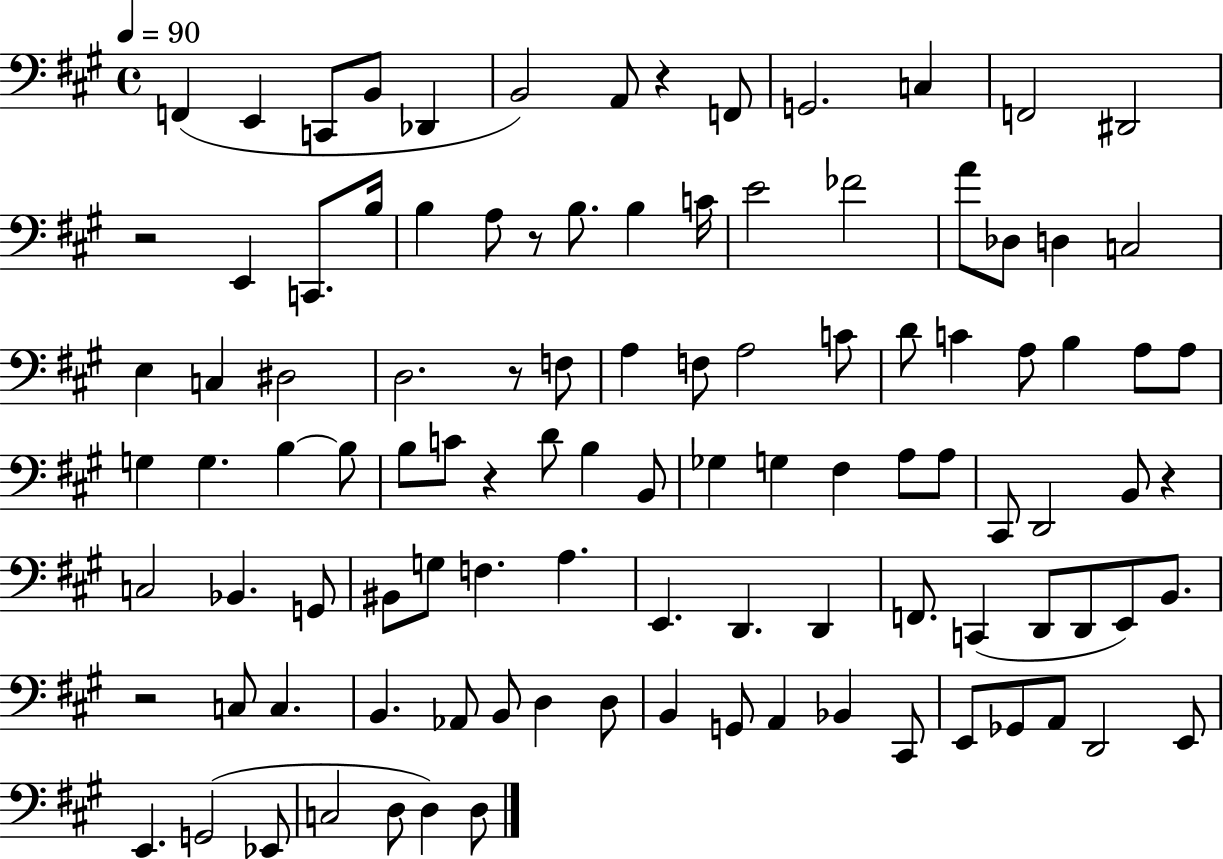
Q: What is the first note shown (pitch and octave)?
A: F2